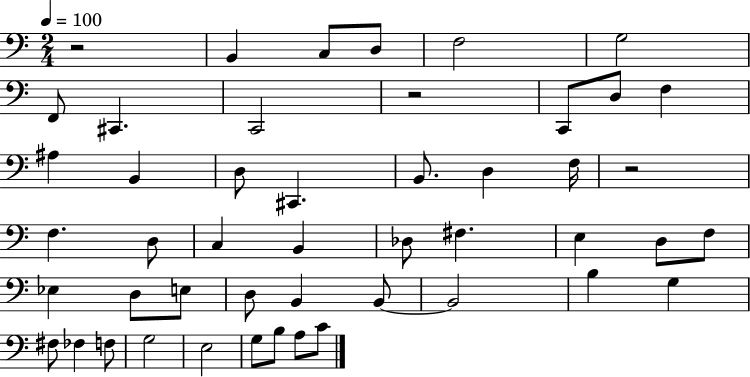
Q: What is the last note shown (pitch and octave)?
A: C4